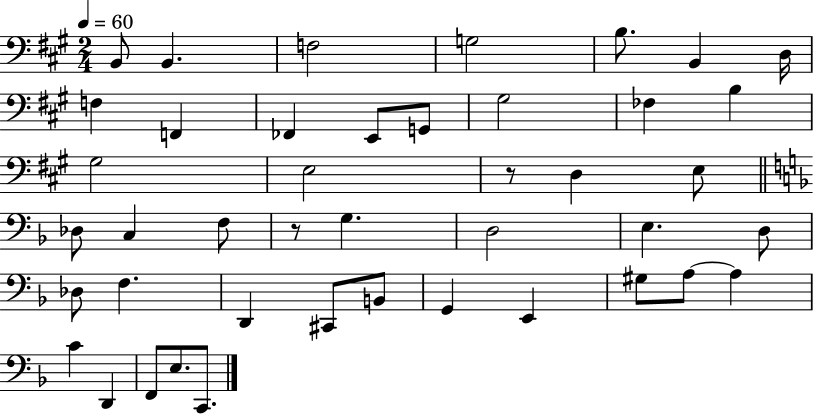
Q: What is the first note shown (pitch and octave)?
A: B2